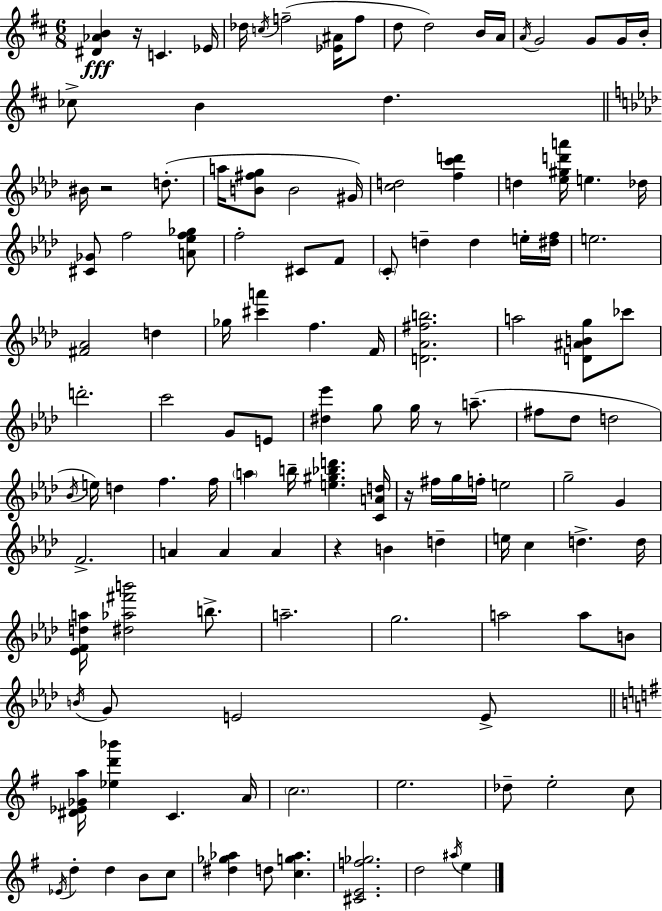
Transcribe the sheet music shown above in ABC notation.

X:1
T:
M:6/8
L:1/8
K:D
!fff![^D_AB]2 z/2 =C3 _E/2 | _d/2 {/=c/2} (!tenuto!=f4 [_E^A]/2 =f | d d4) B/2 A/2 | {/A/2} G4 G G/2 .B/2 |
!accent!_c B2 d3 ||
K:Fm
^B/2 z4 (.=d3/2 | =a/2 [=B^fg] =B4 ^G/2) | [c=d]4 [fc'=d']2 | =d2 [e^g=d'=a']/2 =e3 _d/2 |
[^C_G] f4 [=Aef_g] | .f4 ^C F | .C !tenuto!=d2 =d2 .=e/2 [^df]/2 | =e6 |
[^FA]4 =d2 | _g/2 [^c'=a']2 f3 F/2 | [=DA^f=b]6 | =a4 [=D^A=Bg] _c' |
.=d'6 | c'4 G =E | [^de']2 g g/2 z (!tenuto!=a3/2 | ^f d =d4 |
{/B/2} =e/2) =d2 f3 f/2 | =a2 !tenuto!=b/2 [=e^g_b=d']3 [C=A=d]/2 | z/2 ^f/2 g/2 .=f/2 =e4 | !tenuto!g4 G2 |
!accent!F6 | =A2 =A2 =A2 | z2 =B2 !tenuto!=d2 | =e/2 c2 !accent!=d3 =d/2 |
[EF=d=a]/2 [^d_a^f'=b']4 !accent!=b3/2 | !tenuto!=a6 | g6 | =a4 =a =B |
{/=B/2} G =E4 !accent!=E ||
K:G
[^D_E_Ga]/2 [_e=d'_b']2 C3 A/2 | c6 | e6 | !tenuto!_d .e4 c |
{/_E/2} .d2 d2 B c | [^d_g_a]2 =d [c=g_a]3 | [^CE=f_g]6 | d4 {/^a/2} e2 |]